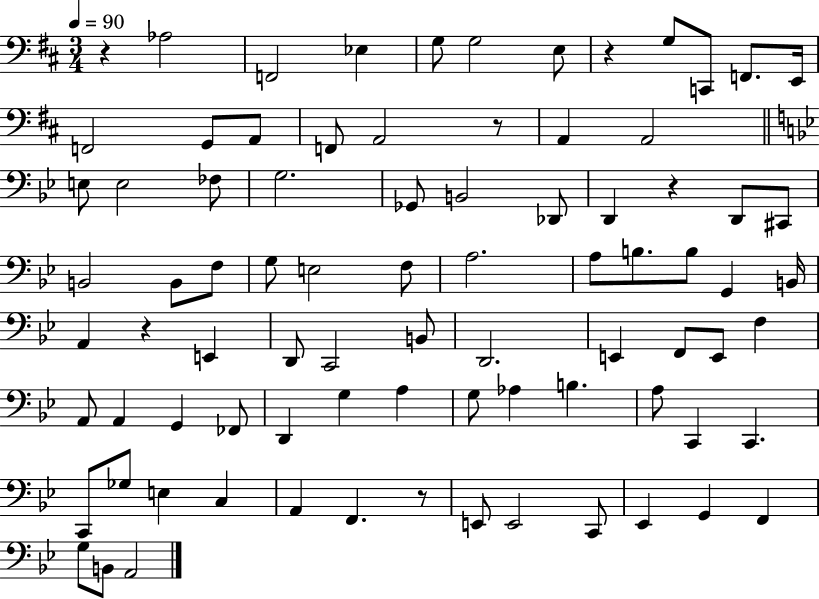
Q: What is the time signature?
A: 3/4